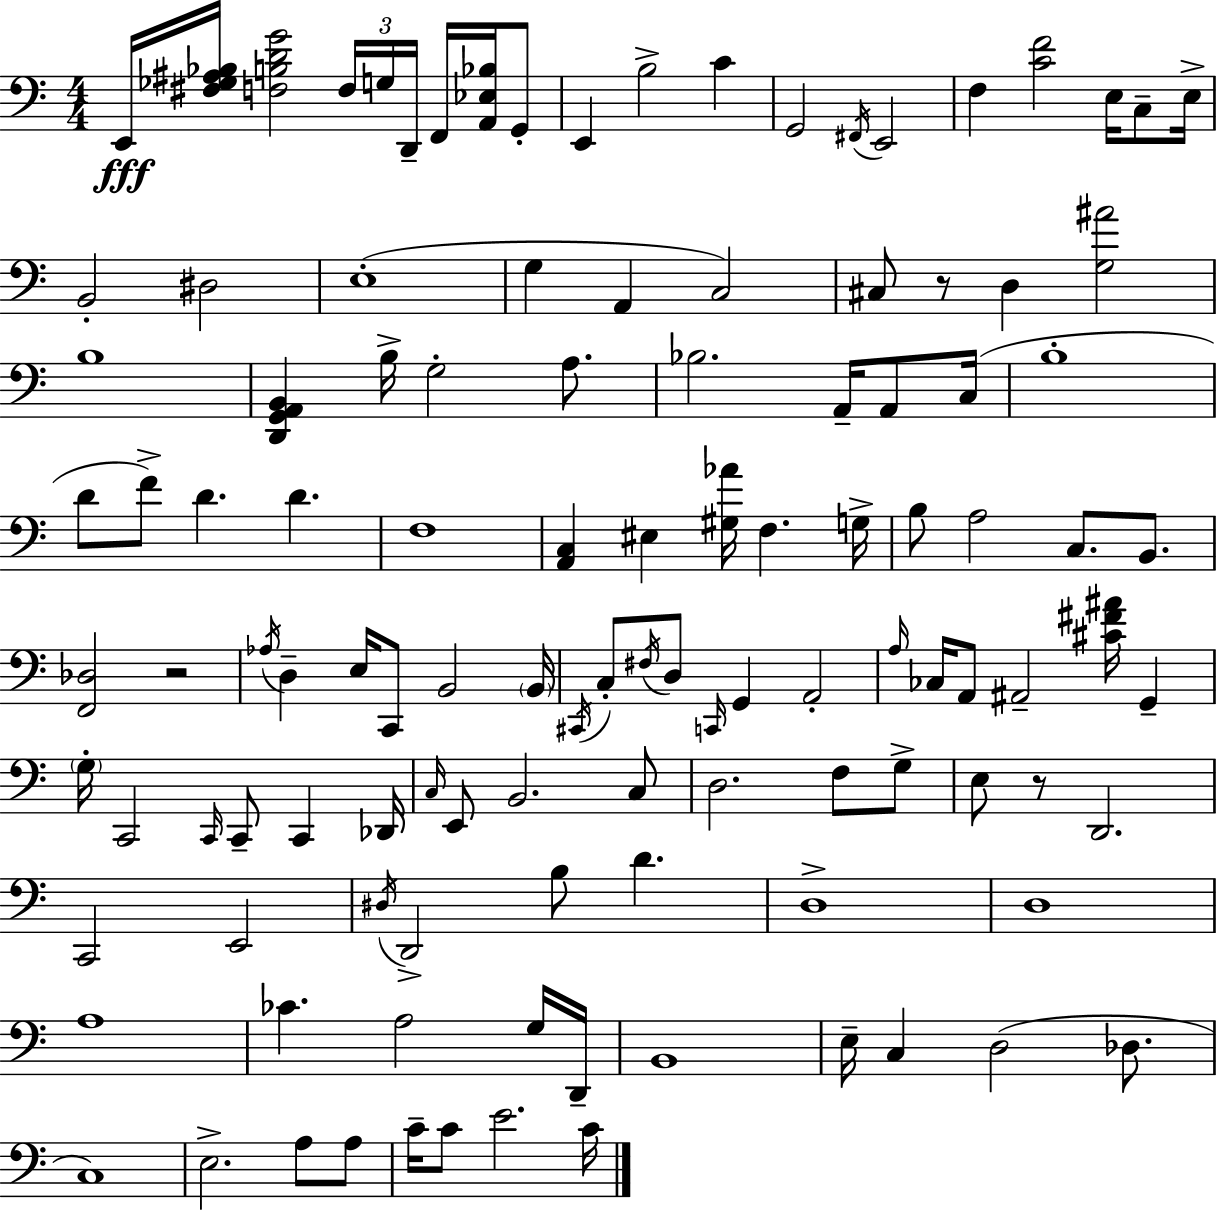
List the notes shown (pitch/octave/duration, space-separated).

E2/s [F#3,Gb3,A#3,Bb3]/s [F3,B3,D4,G4]/h 3(F3/s G3/s D2/s) F2/s [A2,Eb3,Bb3]/s G2/e E2/q B3/h C4/q G2/h {F#2/s} E2/h F3/q [C4,F4]/h E3/s C3/e E3/s B2/h D#3/h E3/w G3/q A2/q C3/h C#3/e R/e D3/q [G3,A#4]/h B3/w [D2,G2,A2,B2]/q B3/s G3/h A3/e. Bb3/h. A2/s A2/e C3/s B3/w D4/e F4/e D4/q. D4/q. F3/w [A2,C3]/q E#3/q [G#3,Ab4]/s F3/q. G3/s B3/e A3/h C3/e. B2/e. [F2,Db3]/h R/h {Ab3/s} D3/q E3/s C2/e B2/h B2/s {C#2/s} C3/e {F#3/s} D3/e {C2/s} G2/q A2/h {A3/s} Cb3/s A2/e A#2/h [C#4,F#4,A#4]/s G2/q G3/s C2/h {C2/s} C2/e C2/q Db2/s {C3/s} E2/e B2/h. C3/e D3/h. F3/e G3/e E3/e R/e D2/h. C2/h E2/h {D#3/s} D2/h B3/e D4/q. D3/w D3/w A3/w Cb4/q. A3/h G3/s D2/s B2/w E3/s C3/q D3/h Db3/e. C3/w E3/h. A3/e A3/e C4/s C4/e E4/h. C4/s